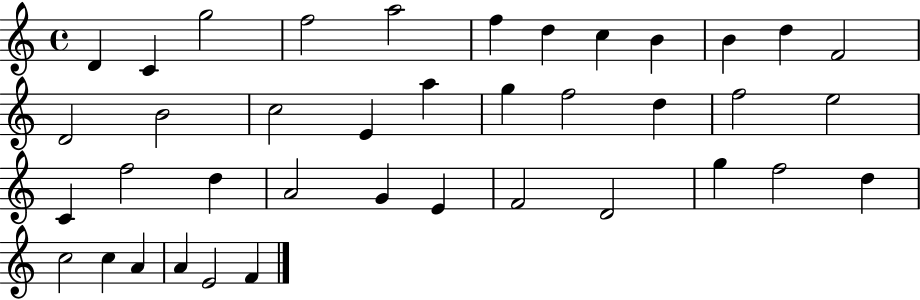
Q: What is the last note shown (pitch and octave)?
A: F4